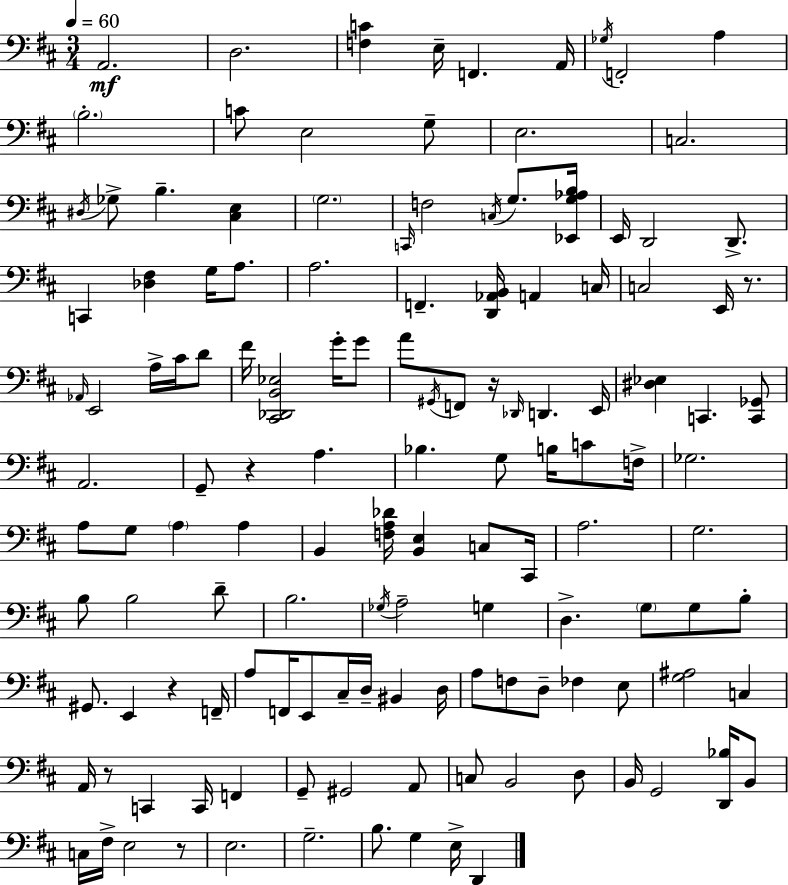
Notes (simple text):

A2/h. D3/h. [F3,C4]/q E3/s F2/q. A2/s {Gb3/s} F2/h A3/q B3/h. C4/e E3/h G3/e E3/h. C3/h. {D#3/s} Gb3/e B3/q. [C#3,E3]/q G3/h. {C2/s} F3/h {C3/s} G3/e. [Eb2,G3,Ab3,B3]/s E2/s D2/h D2/e. C2/q [Db3,F#3]/q G3/s A3/e. A3/h. F2/q. [D2,Ab2,B2]/s A2/q C3/s C3/h E2/s R/e. {Ab2/s} E2/h A3/s C#4/s D4/e F#4/s [C#2,Db2,B2,Eb3]/h G4/s G4/e A4/e {G#2/s} F2/e R/s {Db2/s} D2/q. E2/s [D#3,Eb3]/q C2/q. [C2,Gb2]/e A2/h. G2/e R/q A3/q. Bb3/q. G3/e B3/s C4/e F3/s Gb3/h. A3/e G3/e A3/q A3/q B2/q [F3,A3,Db4]/s [B2,E3]/q C3/e C#2/s A3/h. G3/h. B3/e B3/h D4/e B3/h. {Gb3/s} A3/h G3/q D3/q. G3/e G3/e B3/e G#2/e. E2/q R/q F2/s A3/e F2/s E2/e C#3/s D3/s B#2/q D3/s A3/e F3/e D3/e Fb3/q E3/e [G3,A#3]/h C3/q A2/s R/e C2/q C2/s F2/q G2/e G#2/h A2/e C3/e B2/h D3/e B2/s G2/h [D2,Bb3]/s B2/e C3/s F#3/s E3/h R/e E3/h. G3/h. B3/e. G3/q E3/s D2/q